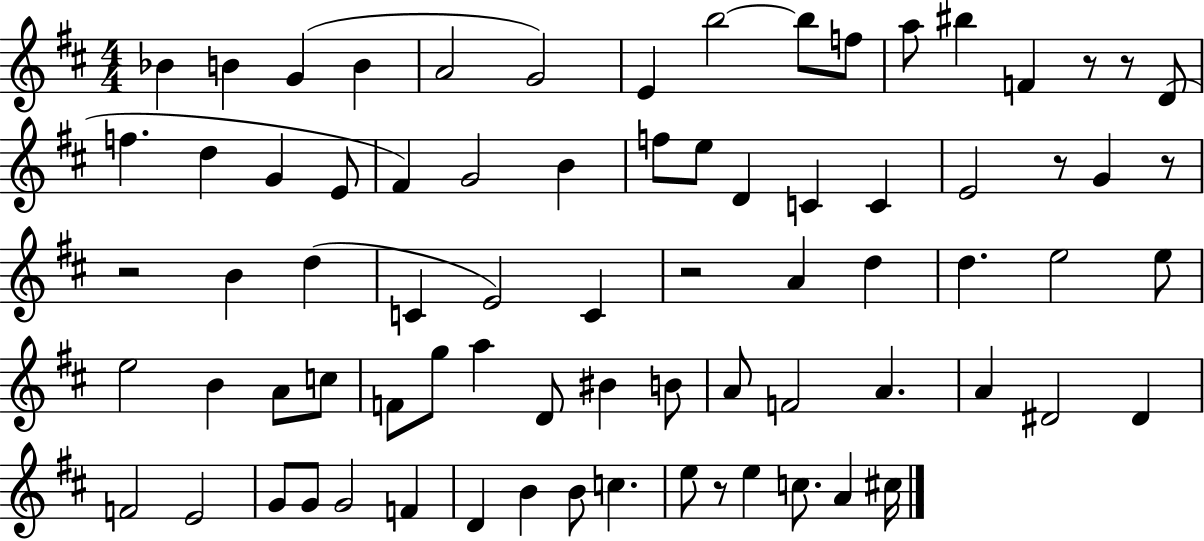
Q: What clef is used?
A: treble